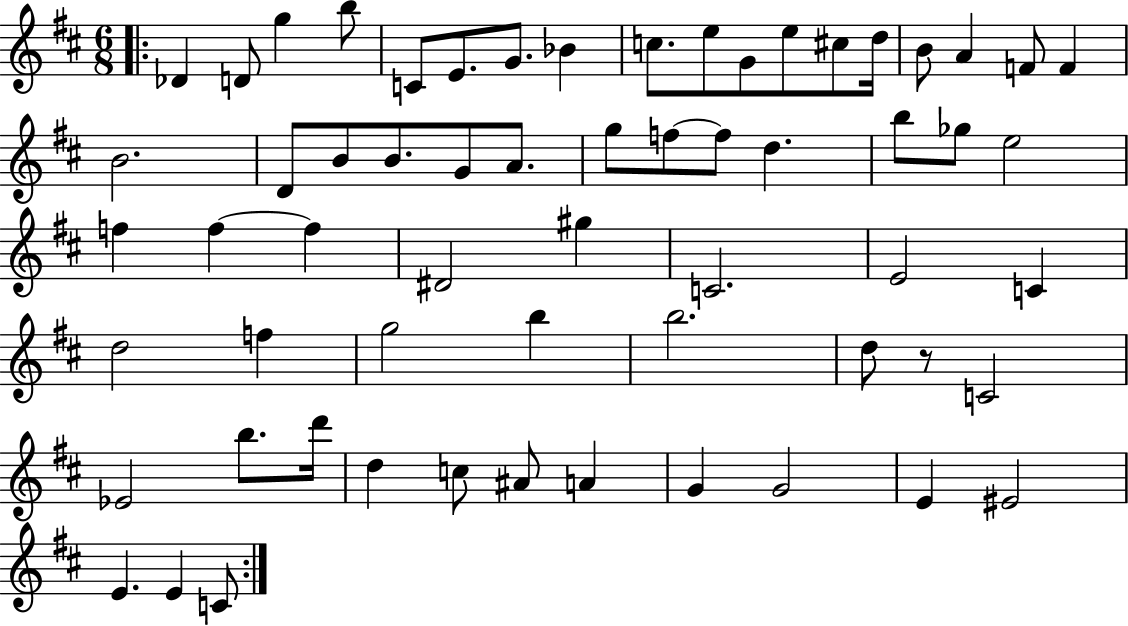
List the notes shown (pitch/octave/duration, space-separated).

Db4/q D4/e G5/q B5/e C4/e E4/e. G4/e. Bb4/q C5/e. E5/e G4/e E5/e C#5/e D5/s B4/e A4/q F4/e F4/q B4/h. D4/e B4/e B4/e. G4/e A4/e. G5/e F5/e F5/e D5/q. B5/e Gb5/e E5/h F5/q F5/q F5/q D#4/h G#5/q C4/h. E4/h C4/q D5/h F5/q G5/h B5/q B5/h. D5/e R/e C4/h Eb4/h B5/e. D6/s D5/q C5/e A#4/e A4/q G4/q G4/h E4/q E#4/h E4/q. E4/q C4/e